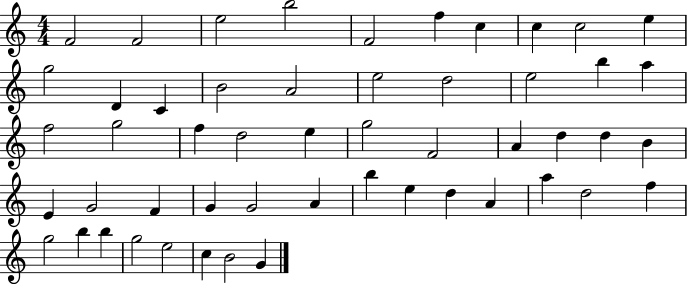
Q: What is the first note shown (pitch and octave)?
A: F4